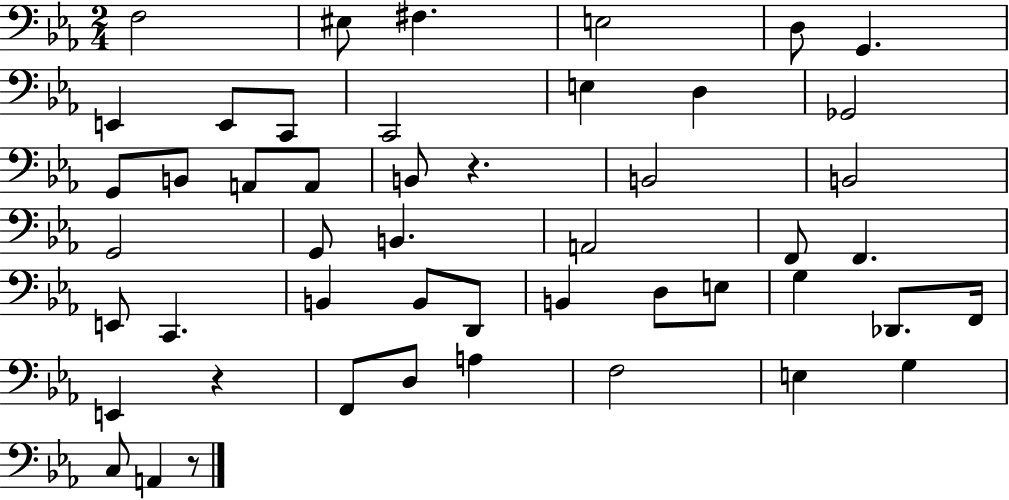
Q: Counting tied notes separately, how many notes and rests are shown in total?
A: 49